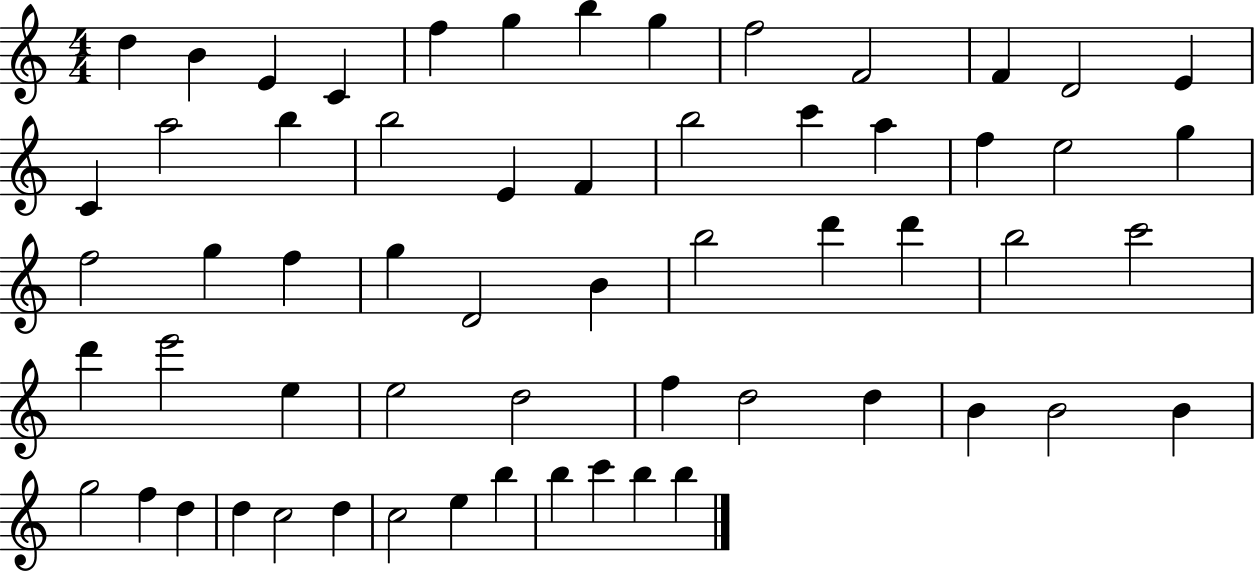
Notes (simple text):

D5/q B4/q E4/q C4/q F5/q G5/q B5/q G5/q F5/h F4/h F4/q D4/h E4/q C4/q A5/h B5/q B5/h E4/q F4/q B5/h C6/q A5/q F5/q E5/h G5/q F5/h G5/q F5/q G5/q D4/h B4/q B5/h D6/q D6/q B5/h C6/h D6/q E6/h E5/q E5/h D5/h F5/q D5/h D5/q B4/q B4/h B4/q G5/h F5/q D5/q D5/q C5/h D5/q C5/h E5/q B5/q B5/q C6/q B5/q B5/q